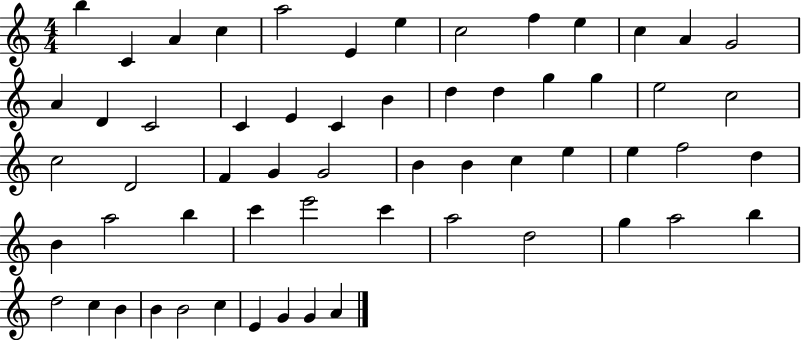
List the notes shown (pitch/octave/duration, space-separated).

B5/q C4/q A4/q C5/q A5/h E4/q E5/q C5/h F5/q E5/q C5/q A4/q G4/h A4/q D4/q C4/h C4/q E4/q C4/q B4/q D5/q D5/q G5/q G5/q E5/h C5/h C5/h D4/h F4/q G4/q G4/h B4/q B4/q C5/q E5/q E5/q F5/h D5/q B4/q A5/h B5/q C6/q E6/h C6/q A5/h D5/h G5/q A5/h B5/q D5/h C5/q B4/q B4/q B4/h C5/q E4/q G4/q G4/q A4/q